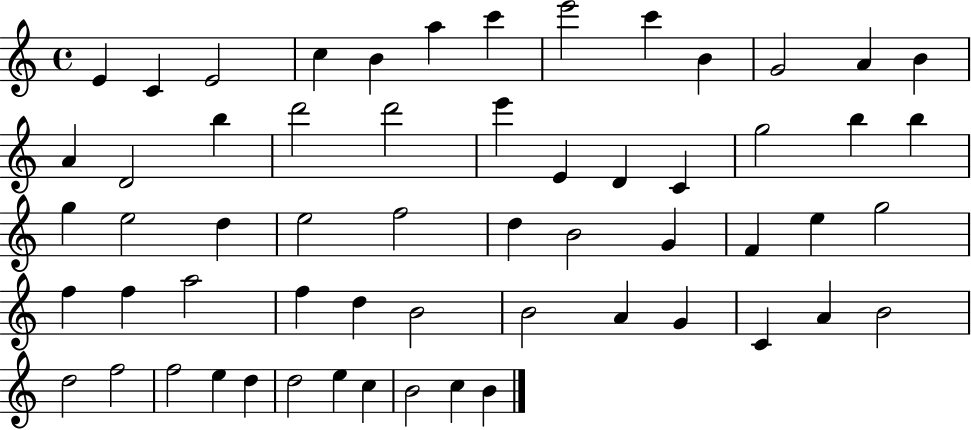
E4/q C4/q E4/h C5/q B4/q A5/q C6/q E6/h C6/q B4/q G4/h A4/q B4/q A4/q D4/h B5/q D6/h D6/h E6/q E4/q D4/q C4/q G5/h B5/q B5/q G5/q E5/h D5/q E5/h F5/h D5/q B4/h G4/q F4/q E5/q G5/h F5/q F5/q A5/h F5/q D5/q B4/h B4/h A4/q G4/q C4/q A4/q B4/h D5/h F5/h F5/h E5/q D5/q D5/h E5/q C5/q B4/h C5/q B4/q